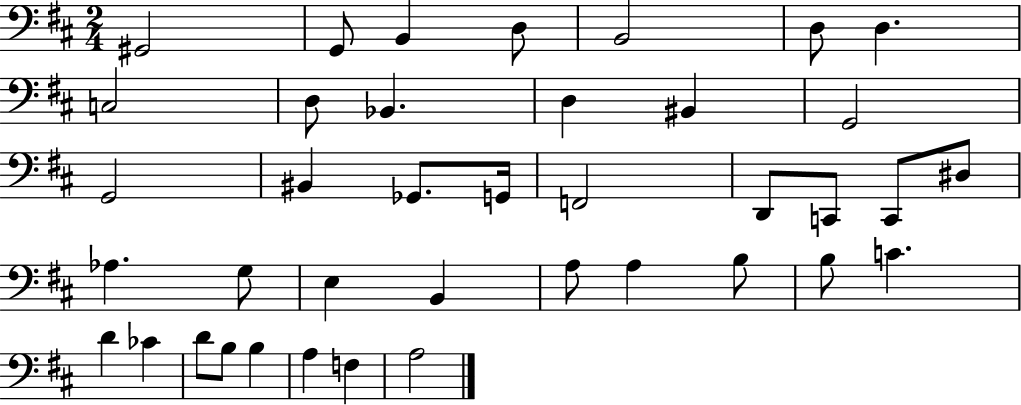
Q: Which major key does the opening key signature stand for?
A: D major